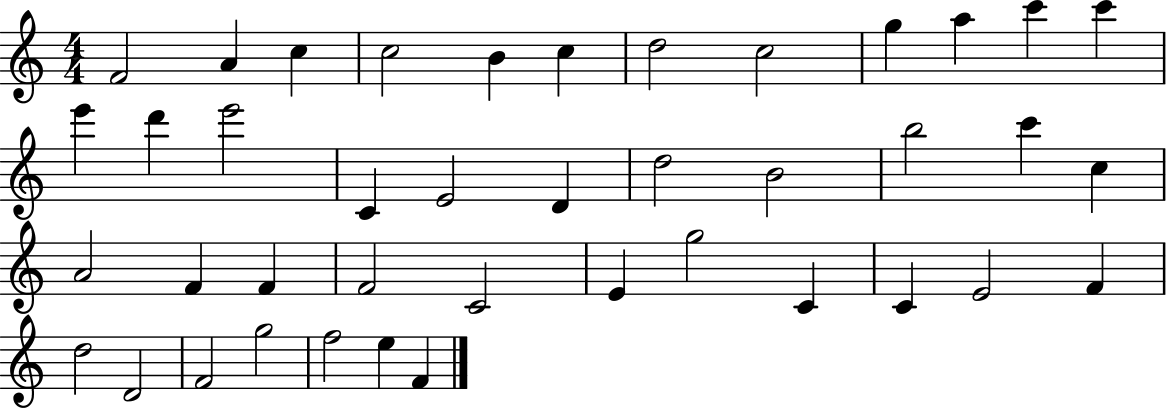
X:1
T:
M:4/4
L:1/8
K:C
F4 A2 c2 | c4 B2 c2 | d4 c4 | g2 a2 c'2 c'2 |
e'2 d'2 e'4 | C2 E4 D2 | d4 B4 | b4 c'2 c2 |
A4 F2 F2 | F4 C4 | E2 g4 C2 | C2 E4 F2 |
d4 D4 | F4 g4 | f4 e2 F2 |]